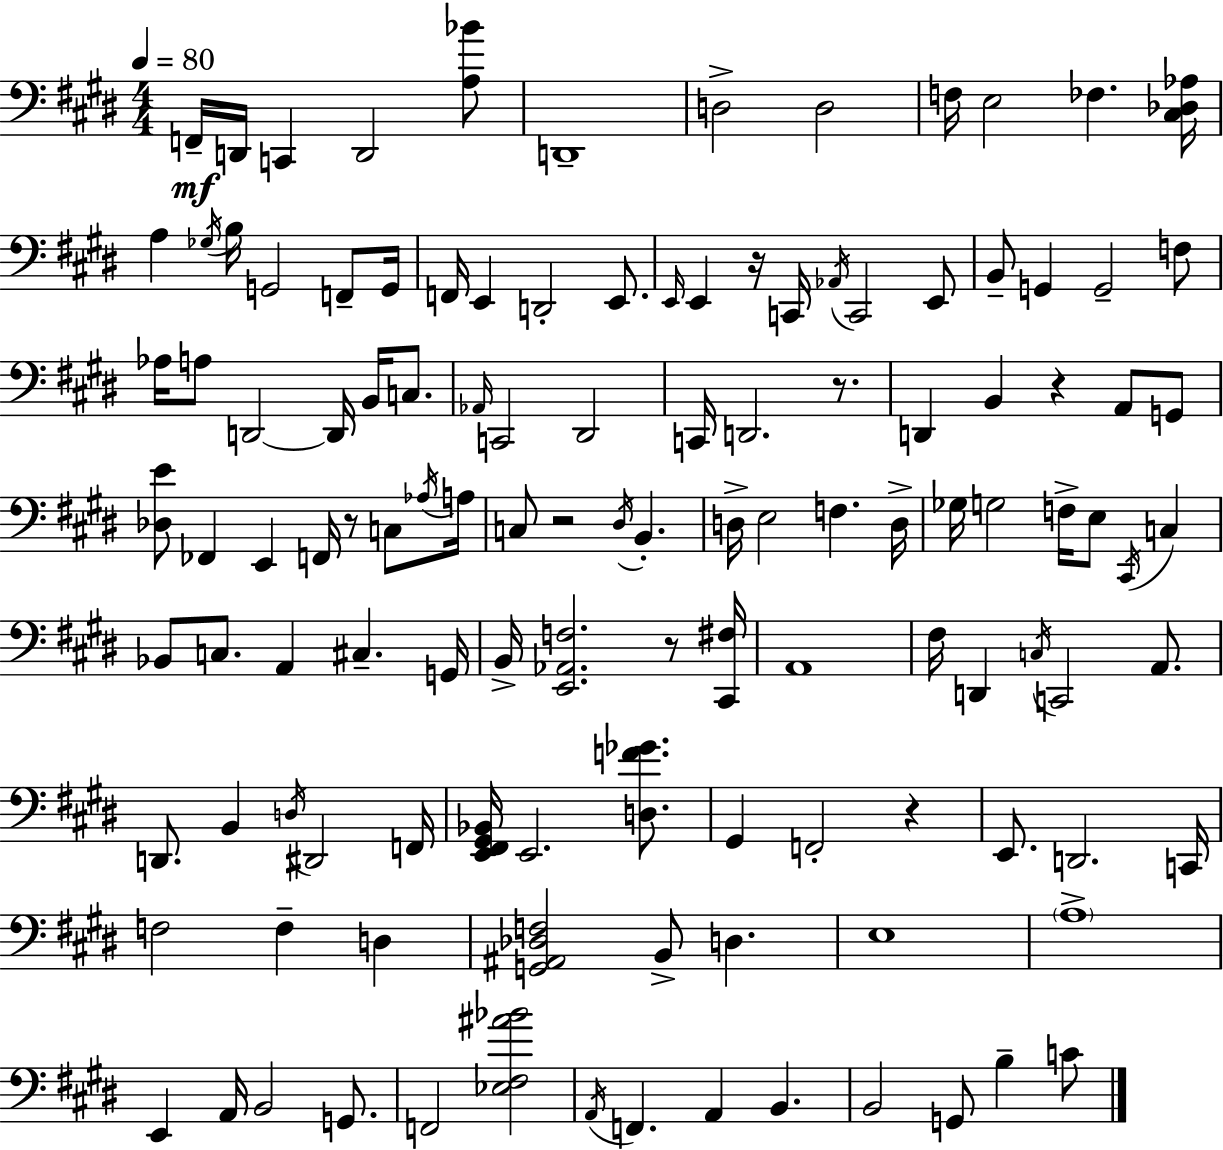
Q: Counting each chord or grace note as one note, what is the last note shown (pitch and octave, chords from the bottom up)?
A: C4